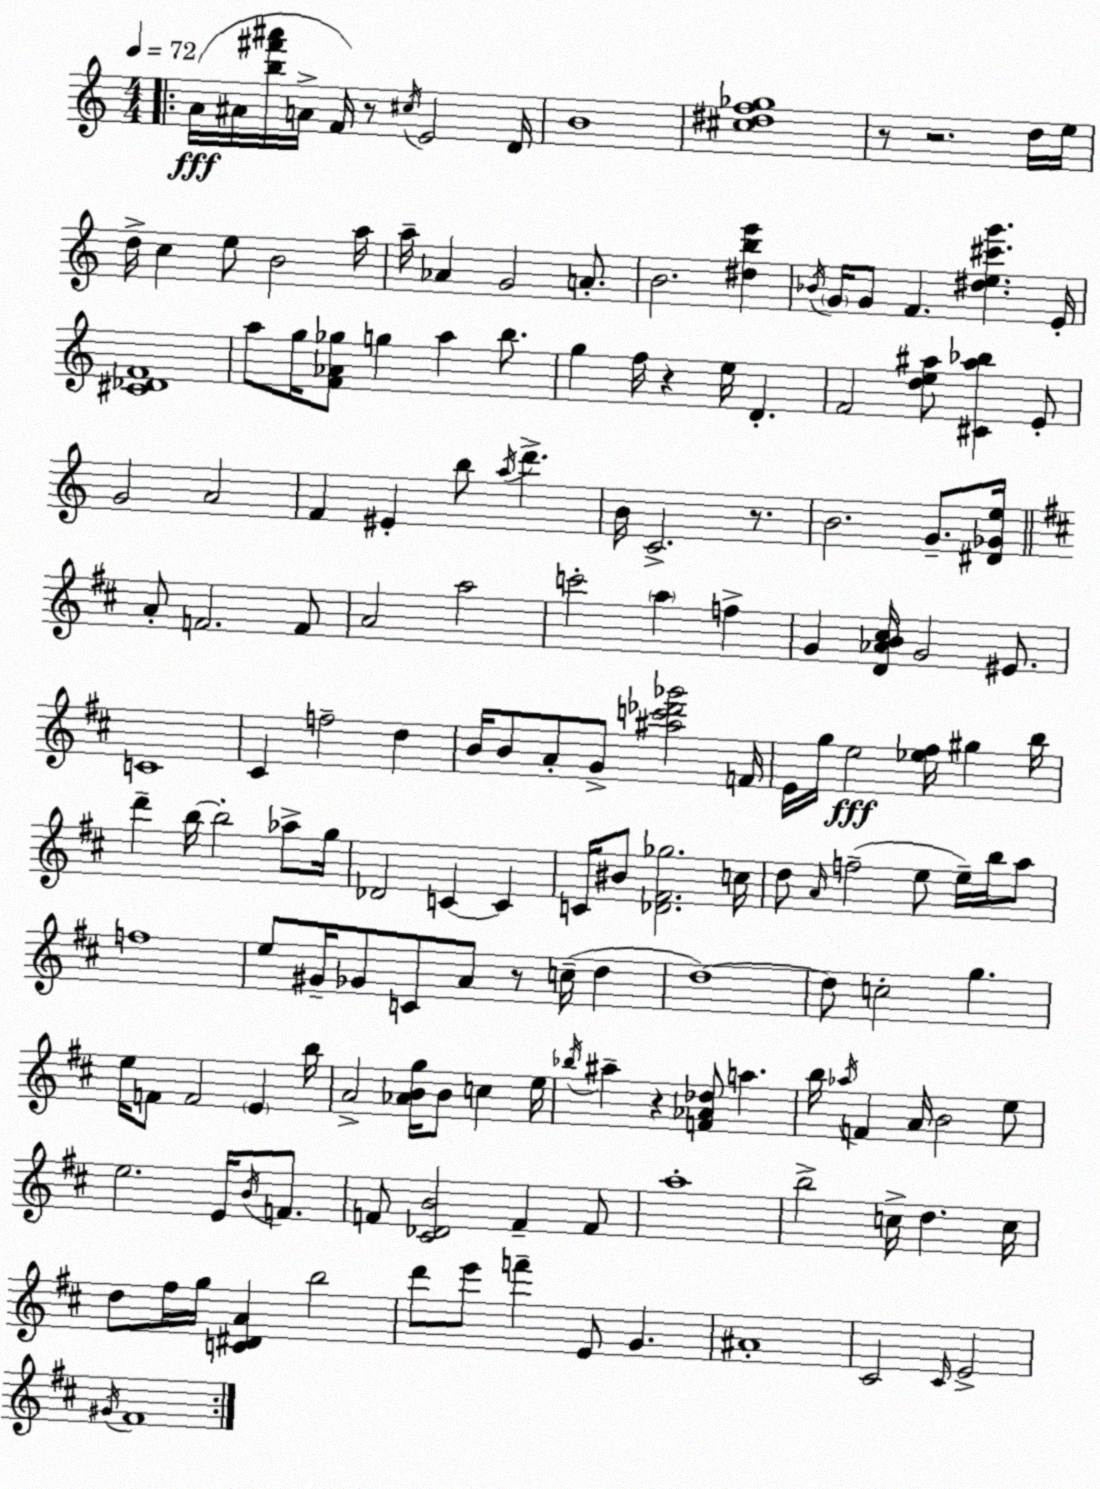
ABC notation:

X:1
T:
M:4/4
L:1/8
Q:1/4=72
K:Am
|: (!fff!A/2 ^A/2 [b^f'^a']/2 !accent!=A/2 =F/2) z {/^c/2} E4 D/2 | B8 | [^c^df_g]8 | z z6 d/2 e/2 |
!accent!d/2 c2 e B4 a/2 | !tenuto!a/2 _A2 G4 .=A3/2 | B6 [^dbe']2 | {/_B/2} G/2 G F3 [^de^c'g']3 .E/2 |
[^C_DF]8 | a g/2 [F_A_g] =g2 =a2 b3/2 | g2 f/2 z2 e/2 .D3 | F4 [de^a] [^C^a_b]2 .E |
G4 A4 | F2 .^E2 b {/a/2} !accent!d'3 | B/2 !accent!C6 z3/2 | B6 !tenuto!G3/2 [^D_Ge]/2 ||
K:D
.A =F6 =F | A4 a4 | .=c'4 a2 !accent!=f2 | G2 [D_ABc]/2 G4 ^E3/2 |
=C8 | C2 !tenuto!=f4 d2 | B/2 B .A !accent!G [^a=c'_d'_g']4 =F/2 | E/2 g/2 !fff!e4 [_ef]/2 ^g2 b/2 |
!tenuto!d'2 b/2- .b4 !accent!_a g/2 | _D4 =C2- =C2 | =C/2 ^B [_DF_g]6 =c/2 | d {A/2} (!tenuto!=f4 e !tenuto!e/2) b/2 a |
=f8 | e !tenuto!^G/2 _G =C A z (!tenuto!=c/2 d2 | d8-) | d .=c4 g3 |
e/2 =F =F4 E2 b/2 | !accent!A4 [_ABg]/2 B =c2 e/2 | {/_b/2} !tenuto!^a2 z2 [=F_A_d] =a3 | b/2 {/_a/2} =F2 =A/2 B4 e |
e6 E/2 {/B/2} =F3/2 | =F [C_DB]4 !tenuto!=F2 =F | .a8 | !accent!b4 !accent!=c/2 d3 =c/2 |
d f/2 g/2 [=C^DA]2 b4 | d' e' !tenuto!=f'2 E G3 | .^A8 | C4 {C/2} !accent!E4 |
{/^G/2} F8 :|